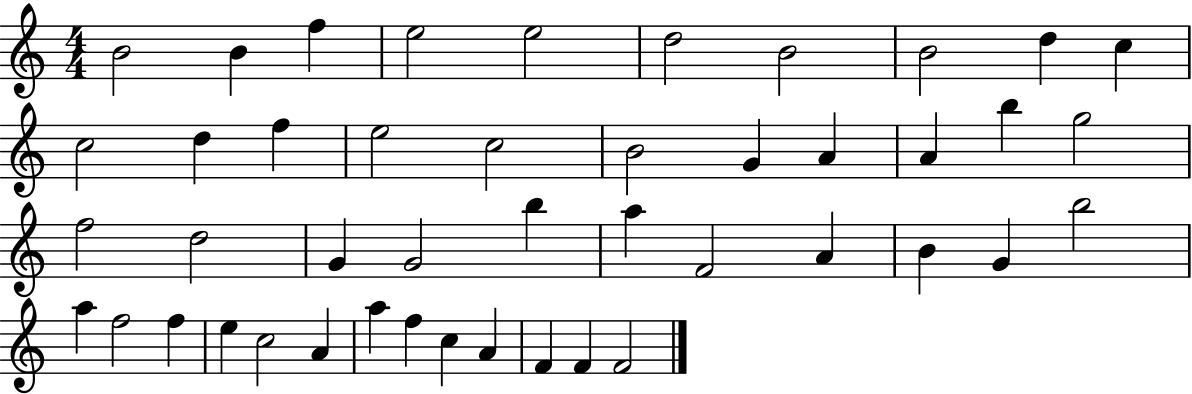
X:1
T:
M:4/4
L:1/8
K:C
B4 B2 f2 | e4 e4 | d4 B4 | B4 d2 c2 |
c4 d2 f2 | e4 c4 | B4 G2 A2 | A2 b2 g4 |
f4 d4 | G2 G4 b2 | a2 F4 A2 | B2 G2 b4 |
a2 f4 f2 | e2 c4 A2 | a2 f2 c2 A2 | F2 F2 F4 |]